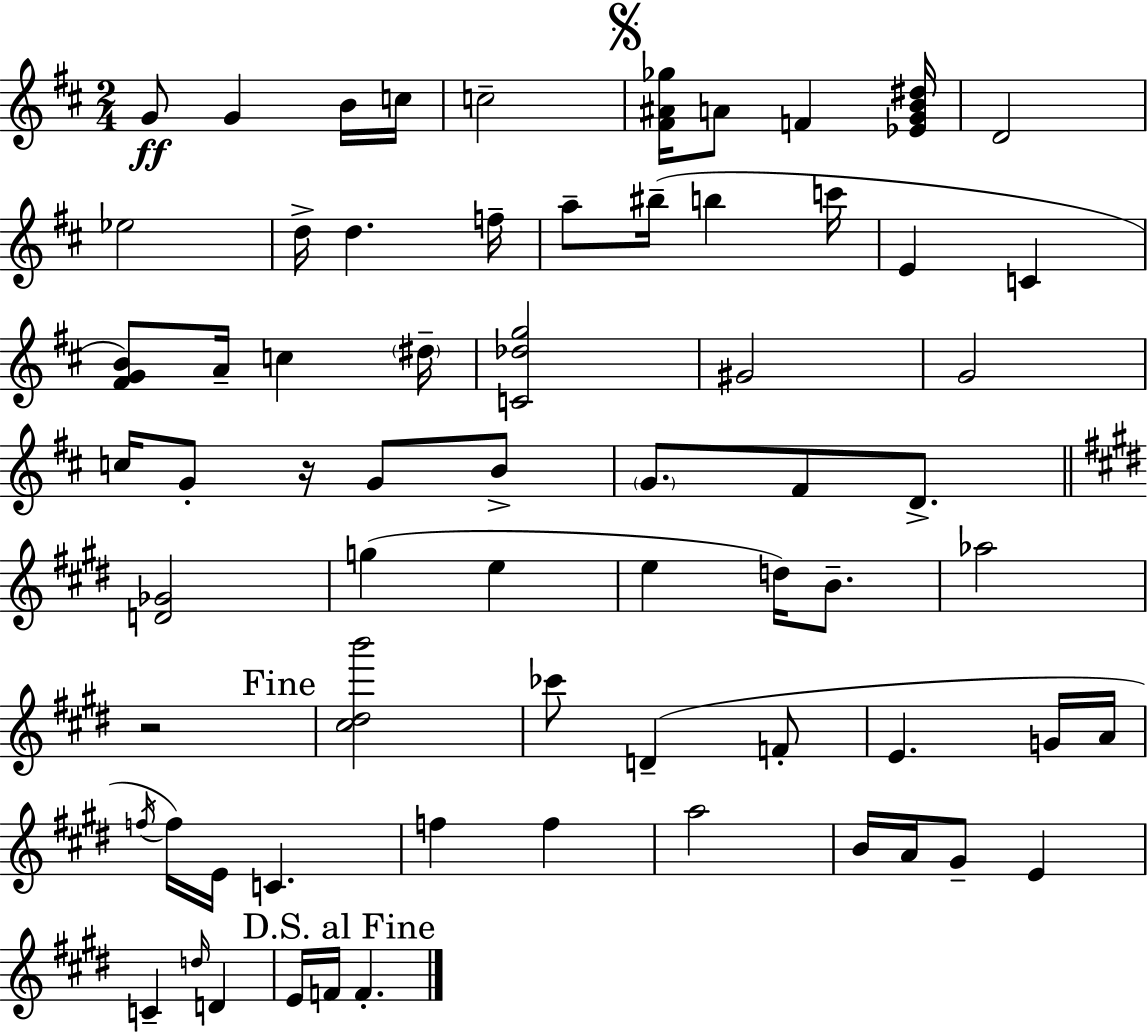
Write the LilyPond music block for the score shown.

{
  \clef treble
  \numericTimeSignature
  \time 2/4
  \key d \major
  g'8\ff g'4 b'16 c''16 | c''2-- | \mark \markup { \musicglyph "scripts.segno" } <fis' ais' ges''>16 a'8 f'4 <ees' g' b' dis''>16 | d'2 | \break ees''2 | d''16-> d''4. f''16-- | a''8-- bis''16--( b''4 c'''16 | e'4 c'4 | \break <fis' g' b'>8) a'16-- c''4 \parenthesize dis''16-- | <c' des'' g''>2 | gis'2 | g'2 | \break c''16 g'8-. r16 g'8 b'8-> | \parenthesize g'8. fis'8 d'8.-> | \bar "||" \break \key e \major <d' ges'>2 | g''4( e''4 | e''4 d''16) b'8.-- | aes''2 | \break r2 | \once \override Score.RehearsalMark.break-visibility = #begin-of-line-invisible \once \override Score.RehearsalMark.self-alignment-X = #RIGHT \mark "Fine" <cis'' dis'' b'''>2 | ces'''8 d'4--( f'8-. | e'4. g'16 a'16 | \break \acciaccatura { f''16 }) f''16 e'16 c'4. | f''4 f''4 | a''2 | b'16 a'16 gis'8-- e'4 | \break c'4-- \grace { d''16 } d'4 | e'16 f'16 f'4.-. | \once \override Score.RehearsalMark.break-visibility = #begin-of-line-invisible \once \override Score.RehearsalMark.self-alignment-X = #RIGHT \mark "D.S. al Fine" \bar "|."
}